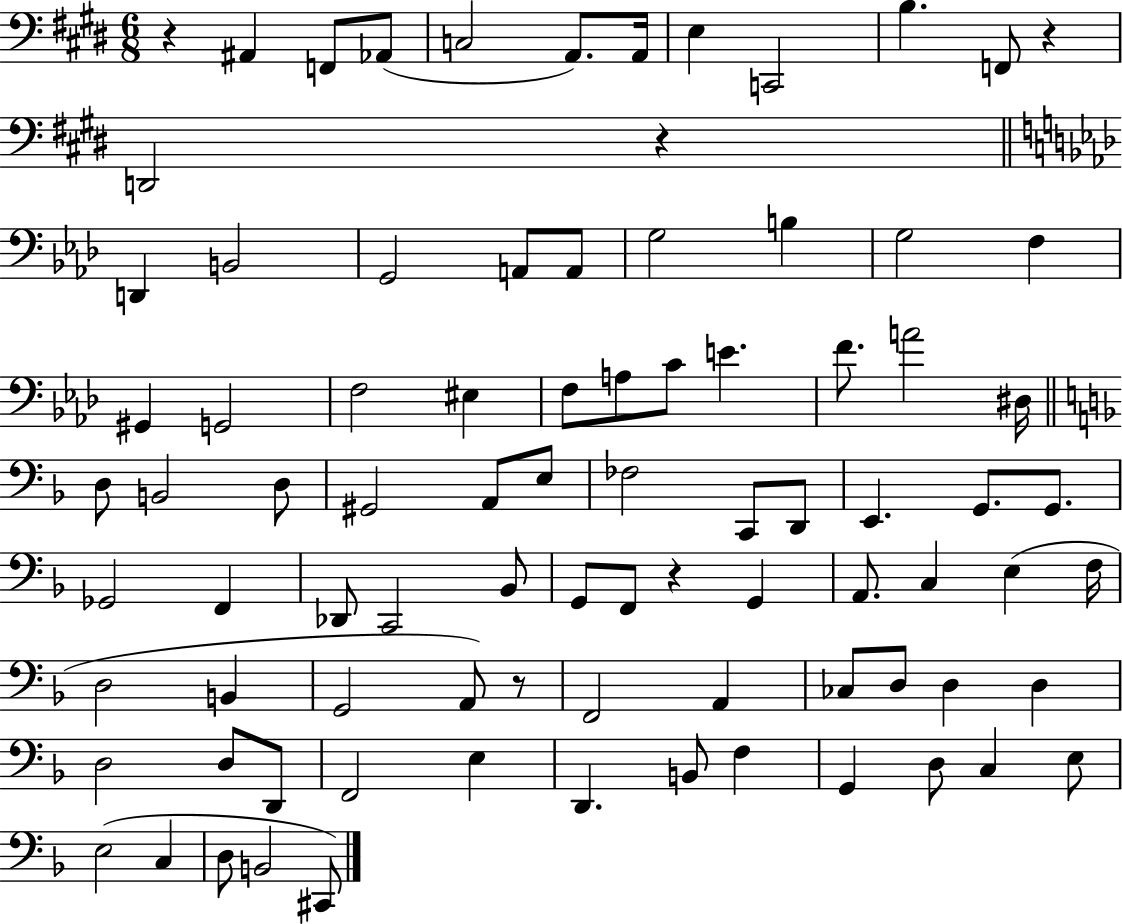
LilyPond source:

{
  \clef bass
  \numericTimeSignature
  \time 6/8
  \key e \major
  r4 ais,4 f,8 aes,8( | c2 a,8.) a,16 | e4 c,2 | b4. f,8 r4 | \break d,2 r4 | \bar "||" \break \key f \minor d,4 b,2 | g,2 a,8 a,8 | g2 b4 | g2 f4 | \break gis,4 g,2 | f2 eis4 | f8 a8 c'8 e'4. | f'8. a'2 dis16 | \break \bar "||" \break \key d \minor d8 b,2 d8 | gis,2 a,8 e8 | fes2 c,8 d,8 | e,4. g,8. g,8. | \break ges,2 f,4 | des,8 c,2 bes,8 | g,8 f,8 r4 g,4 | a,8. c4 e4( f16 | \break d2 b,4 | g,2 a,8) r8 | f,2 a,4 | ces8 d8 d4 d4 | \break d2 d8 d,8 | f,2 e4 | d,4. b,8 f4 | g,4 d8 c4 e8 | \break e2( c4 | d8 b,2 cis,8) | \bar "|."
}